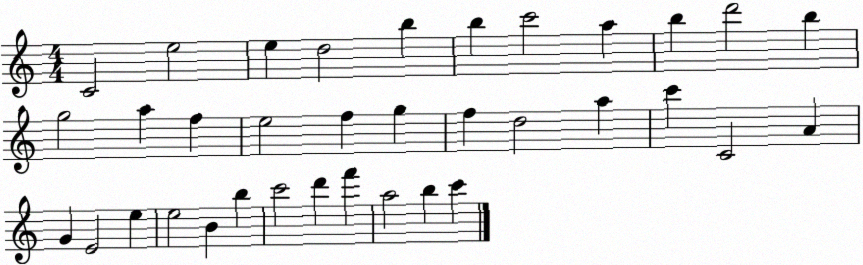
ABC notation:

X:1
T:
M:4/4
L:1/8
K:C
C4 e4 | e2 d4 b2 | b2 c'4 a2 | b2 d'4 b2 |
g4 a2 f2 | e4 f2 g2 | f2 d4 a2 | c'2 C4 A2 |
G2 E4 e2 | e4 B2 b2 | c'4 d'2 f'2 | a4 b2 c'2 |]